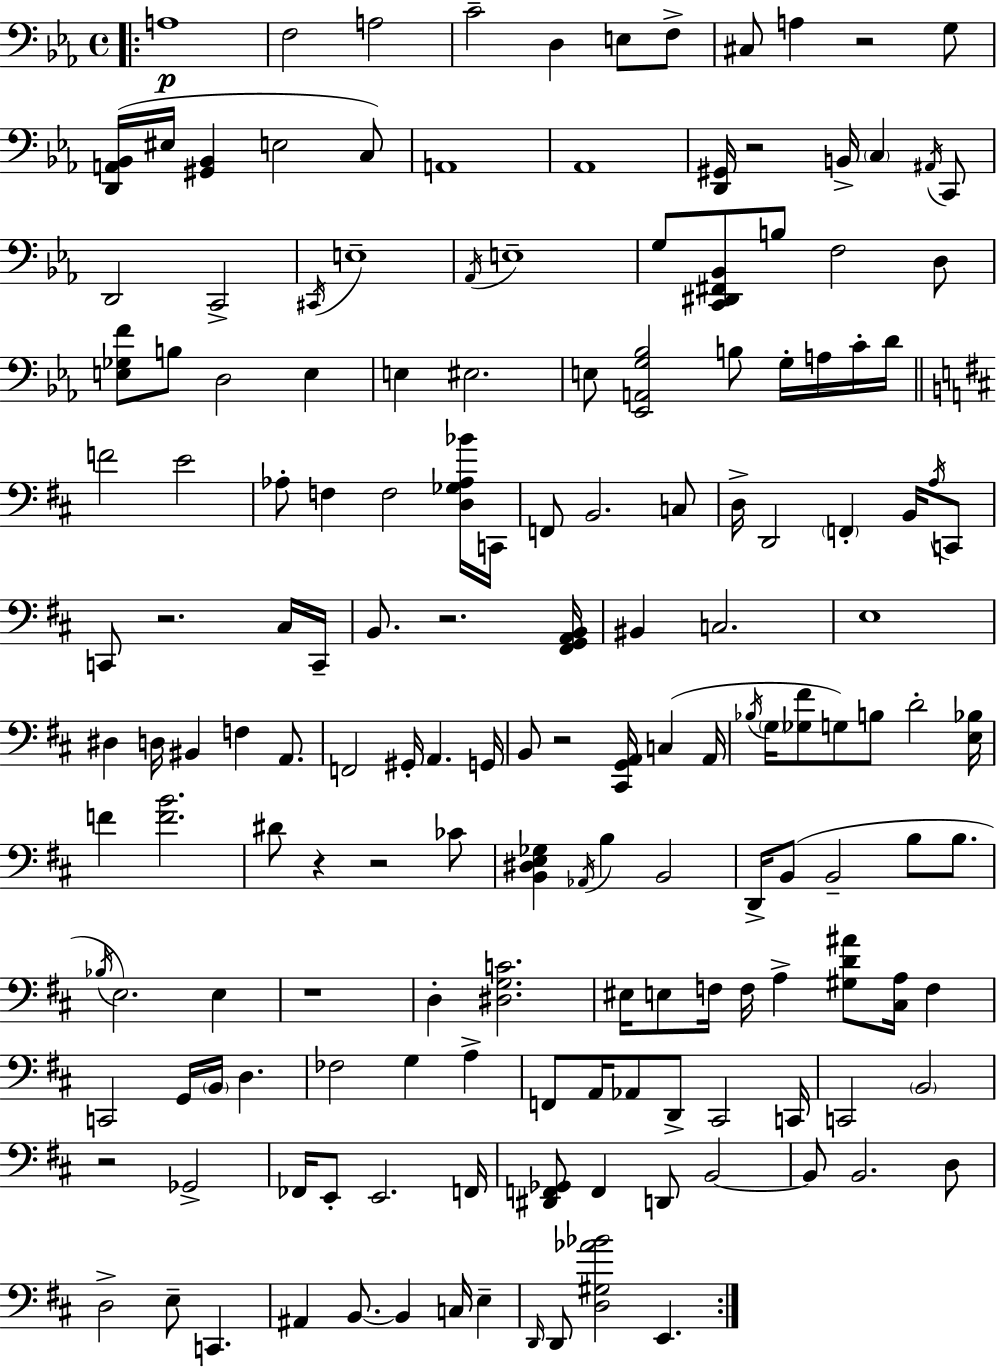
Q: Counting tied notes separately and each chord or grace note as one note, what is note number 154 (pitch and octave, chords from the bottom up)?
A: [D3,G#3,Ab4,Bb4]